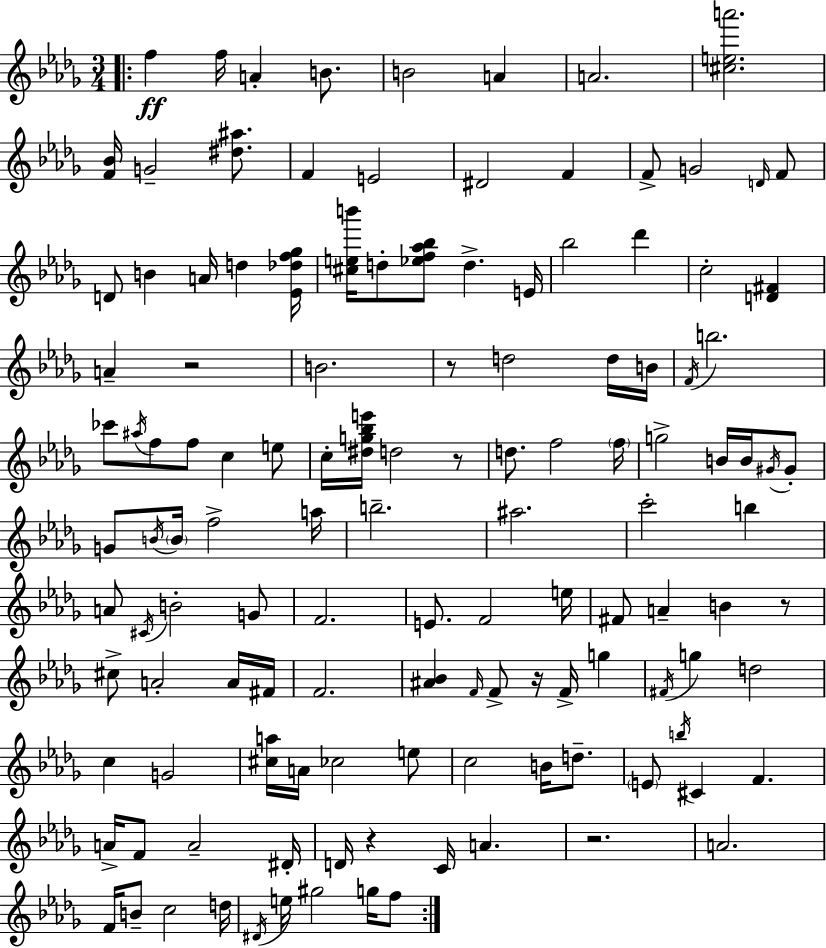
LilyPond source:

{
  \clef treble
  \numericTimeSignature
  \time 3/4
  \key bes \minor
  \repeat volta 2 { \bar ".|:" f''4\ff f''16 a'4-. b'8. | b'2 a'4 | a'2. | <cis'' e'' a'''>2. | \break <f' bes'>16 g'2-- <dis'' ais''>8. | f'4 e'2 | dis'2 f'4 | f'8-> g'2 \grace { d'16 } f'8 | \break d'8 b'4 a'16 d''4 <ees' des'' f'' ges''>16 | <cis'' e'' b'''>16 d''8-. <ees'' f'' aes'' bes''>8 d''4.-> e'16 | bes''2 des'''4 | c''2-. <d' fis'>4 | \break a'4-- r2 | b'2. | r8 d''2 d''16 b'16 | \acciaccatura { f'16 } b''2. | \break ces'''8 \acciaccatura { ais''16 } f''8 f''8 c''4 e''8 | c''16-. <dis'' g'' bes'' e'''>16 d''2 r8 | d''8. f''2 \parenthesize f''16 | g''2-> b'16 b'16 \acciaccatura { gis'16 } gis'8-. | \break g'8 \acciaccatura { b'16 } \parenthesize b'16 f''2-> a''16 | b''2.-- | ais''2. | c'''2-. b''4 | \break a'8 \acciaccatura { cis'16 } b'2-. g'8 | f'2. | e'8. f'2 e''16 | fis'8 a'4-- b'4 r8 | \break cis''8-> a'2-. a'16 fis'16 | f'2. | <ais' bes'>4 \grace { f'16 } f'8-> r16 f'16-> g''4 | \acciaccatura { fis'16 } g''4 d''2 | \break c''4 g'2 | <cis'' a''>16 a'16 ces''2 e''8 | c''2 b'16 d''8.-- | \parenthesize e'8 \acciaccatura { b''16 } cis'4 f'4. | \break a'16-> f'8 a'2-- dis'16-. | d'16 r4 c'16 a'4. | r2. | a'2. | \break f'16 b'8-- c''2 d''16 | \acciaccatura { dis'16 } e''16 gis''2 g''16 f''8 | }
}